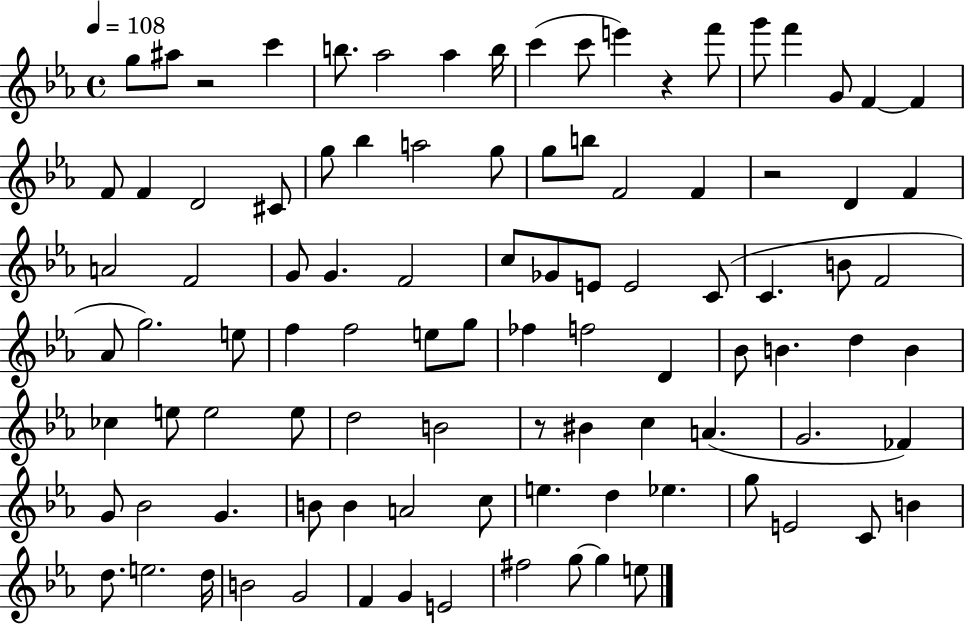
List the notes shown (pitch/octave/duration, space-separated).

G5/e A#5/e R/h C6/q B5/e. Ab5/h Ab5/q B5/s C6/q C6/e E6/q R/q F6/e G6/e F6/q G4/e F4/q F4/q F4/e F4/q D4/h C#4/e G5/e Bb5/q A5/h G5/e G5/e B5/e F4/h F4/q R/h D4/q F4/q A4/h F4/h G4/e G4/q. F4/h C5/e Gb4/e E4/e E4/h C4/e C4/q. B4/e F4/h Ab4/e G5/h. E5/e F5/q F5/h E5/e G5/e Fb5/q F5/h D4/q Bb4/e B4/q. D5/q B4/q Cb5/q E5/e E5/h E5/e D5/h B4/h R/e B#4/q C5/q A4/q. G4/h. Fb4/q G4/e Bb4/h G4/q. B4/e B4/q A4/h C5/e E5/q. D5/q Eb5/q. G5/e E4/h C4/e B4/q D5/e. E5/h. D5/s B4/h G4/h F4/q G4/q E4/h F#5/h G5/e G5/q E5/e